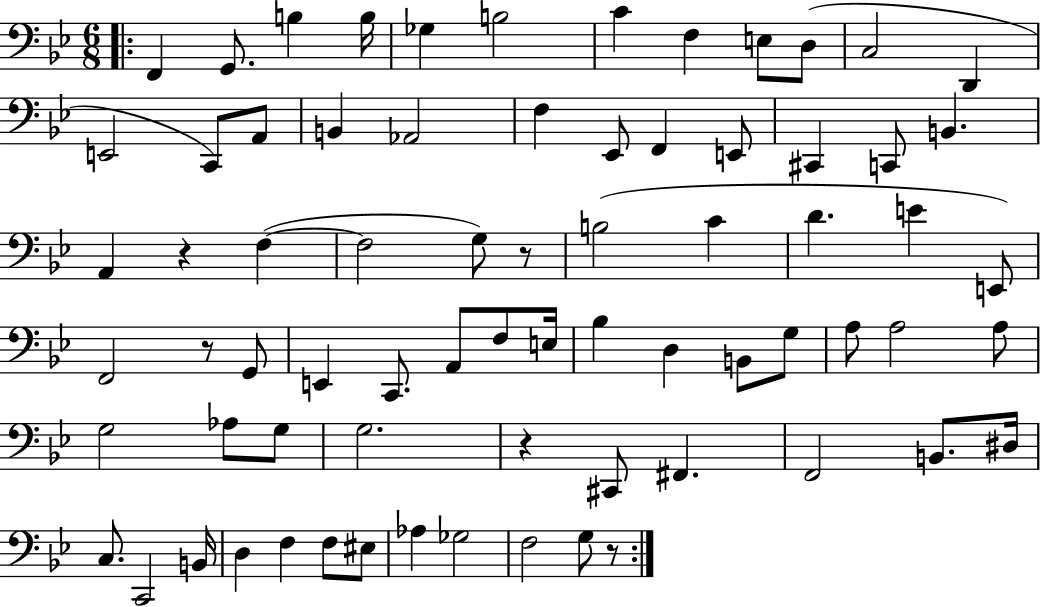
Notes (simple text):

F2/q G2/e. B3/q B3/s Gb3/q B3/h C4/q F3/q E3/e D3/e C3/h D2/q E2/h C2/e A2/e B2/q Ab2/h F3/q Eb2/e F2/q E2/e C#2/q C2/e B2/q. A2/q R/q F3/q F3/h G3/e R/e B3/h C4/q D4/q. E4/q E2/e F2/h R/e G2/e E2/q C2/e. A2/e F3/e E3/s Bb3/q D3/q B2/e G3/e A3/e A3/h A3/e G3/h Ab3/e G3/e G3/h. R/q C#2/e F#2/q. F2/h B2/e. D#3/s C3/e. C2/h B2/s D3/q F3/q F3/e E#3/e Ab3/q Gb3/h F3/h G3/e R/e